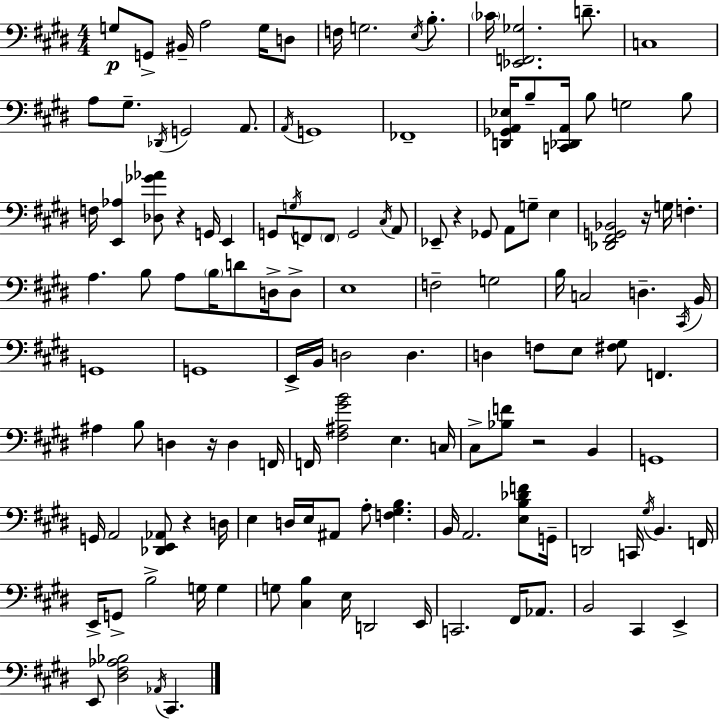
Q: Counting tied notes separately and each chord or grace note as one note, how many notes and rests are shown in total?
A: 132